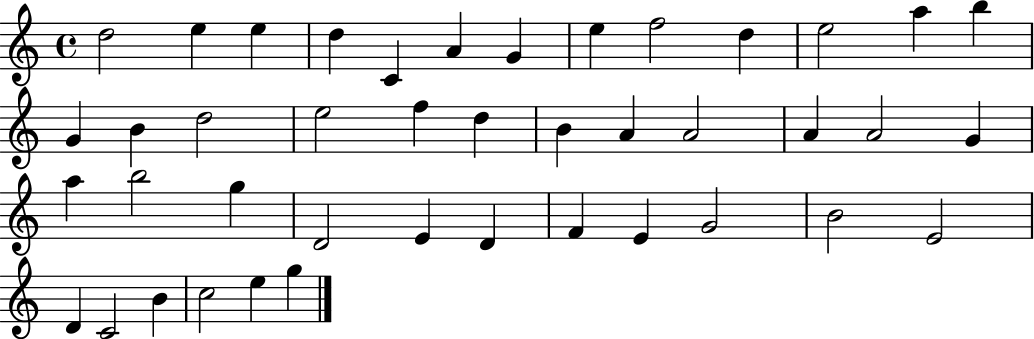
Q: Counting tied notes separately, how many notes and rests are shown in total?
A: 42